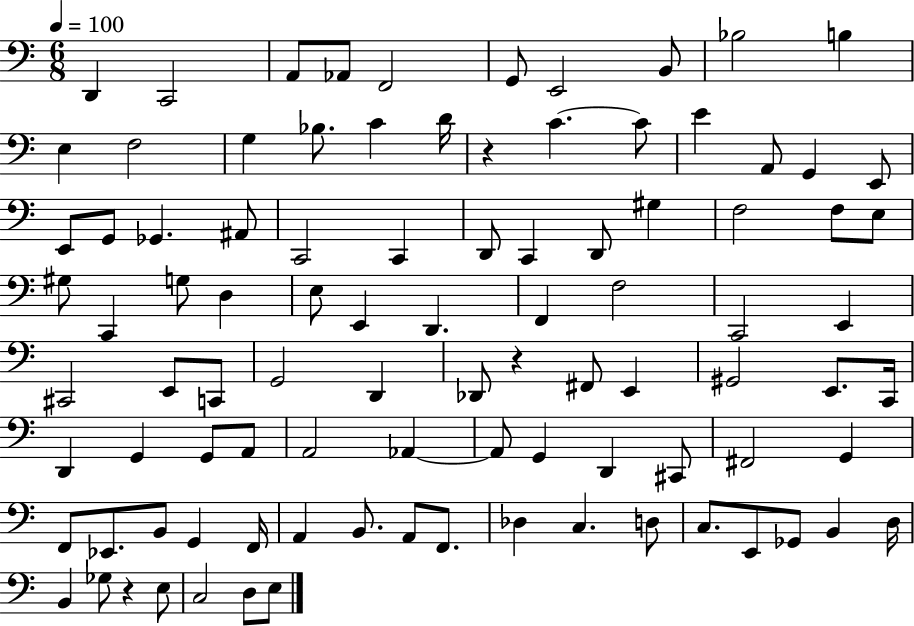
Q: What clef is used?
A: bass